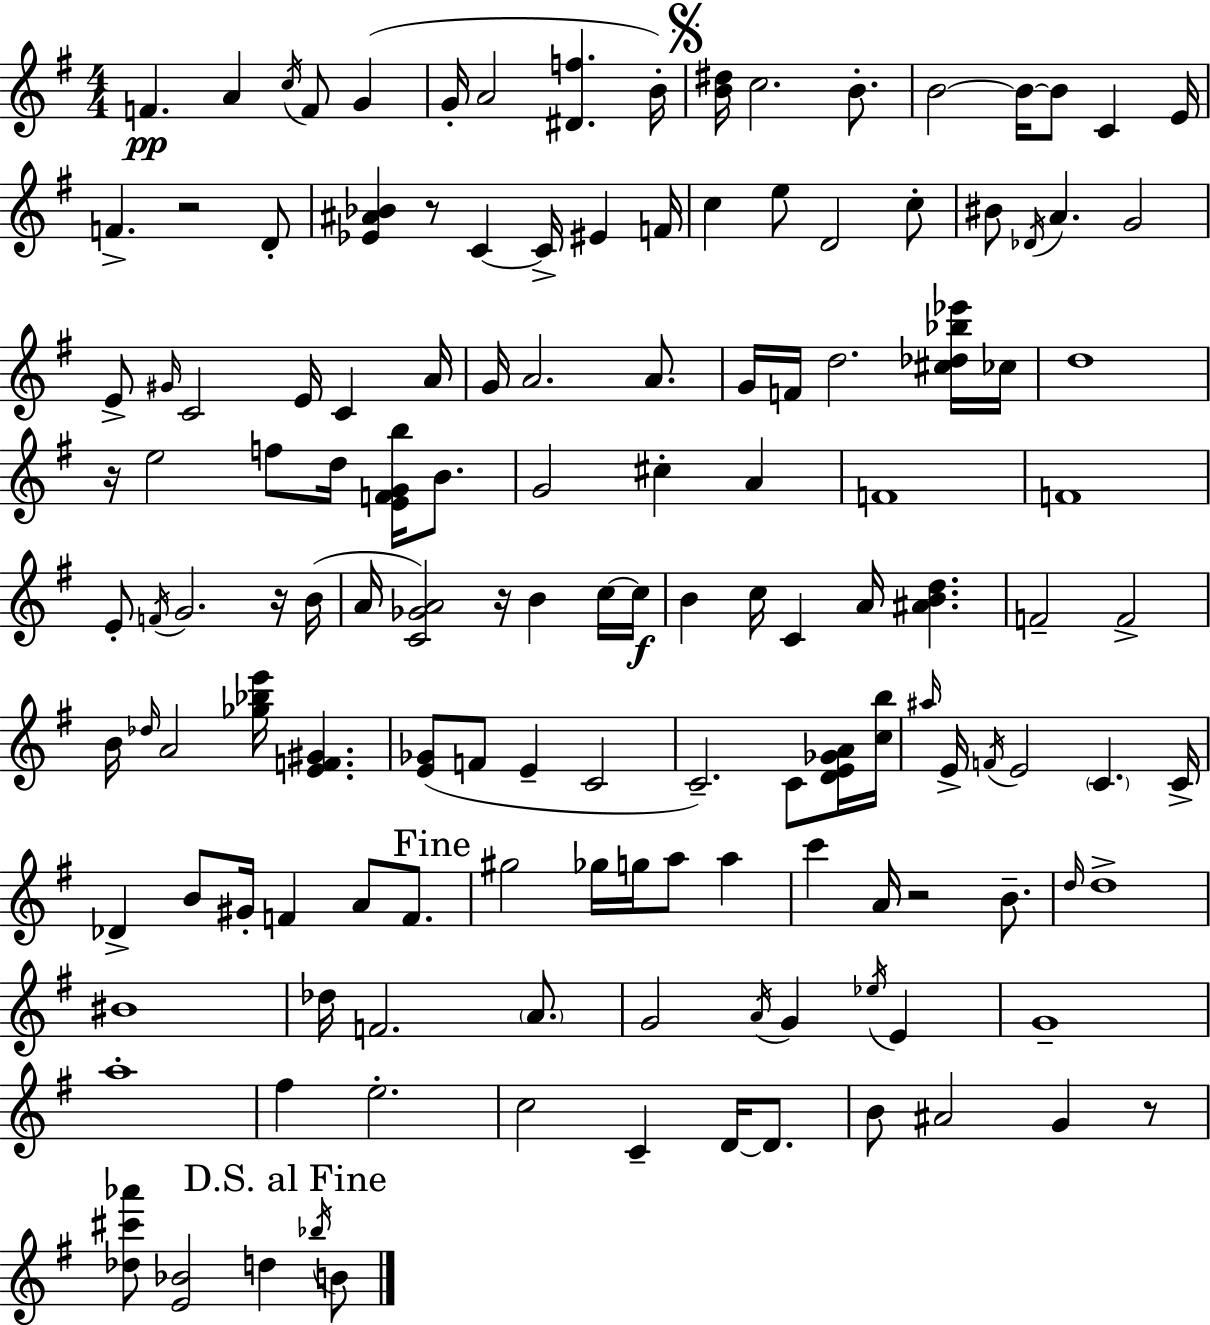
{
  \clef treble
  \numericTimeSignature
  \time 4/4
  \key e \minor
  f'4.\pp a'4 \acciaccatura { c''16 } f'8 g'4( | g'16-. a'2 <dis' f''>4. b'16-.) | \mark \markup { \musicglyph "scripts.segno" } <b' dis''>16 c''2. b'8.-. | b'2~ b'16~ b'8 c'4 e'16 | \break f'4.-> r2 d'8-. | <ees' ais' bes'>4 r8 c'4~ c'16-> eis'4 f'16 | c''4 e''8 d'2 c''8-. | bis'8 \acciaccatura { des'16 } a'4. g'2 | \break e'8-> \grace { gis'16 } c'2 e'16 c'4 a'16 | g'16 a'2. a'8. | g'16 f'16 d''2. <cis'' des'' bes'' ees'''>16 ces''16 | d''1 | \break r16 e''2 f''8 d''16 <e' f' g' b''>16 b'8. | g'2 cis''4-. a'4 | f'1 | f'1 | \break e'8-. \acciaccatura { f'16 } g'2. r16 b'16( | a'16 <c' ges' a'>2) r16 b'4 c''16~ c''16\f | b'4 c''16 c'4 a'16 <ais' b' d''>4. | f'2-- f'2-> | \break b'16 \grace { des''16 } a'2 <ges'' bes'' e'''>16 <e' f' gis'>4. | <e' ges'>8( f'8 e'4-- c'2 | c'2.--) c'8 <d' e' ges' a'>16 <c'' b''>16 | \grace { ais''16 } e'16-> \acciaccatura { f'16 } e'2 \parenthesize c'4. c'16-> | \break des'4-> b'8 gis'16-. f'4 a'8 f'8. | \once \override Score.RehearsalMark.break-visibility = #begin-of-line-invisible \once \override Score.RehearsalMark.self-alignment-X = #RIGHT \mark "Fine" gis''2 ges''16 g''16 a''8 a''4 | c'''4 a'16 r2 b'8.-- | \grace { d''16 } d''1-> | \break bis'1 | des''16 f'2. \parenthesize a'8. | g'2 \acciaccatura { a'16 } g'4 \acciaccatura { ees''16 } e'4 | g'1-- | \break a''1-. | fis''4 e''2.-. | c''2 c'4-- d'16~ d'8. | b'8 ais'2 g'4 r8 | \break <des'' cis''' aes'''>8 <e' bes'>2 d''4 \acciaccatura { bes''16 } b'8 | \once \override Score.RehearsalMark.break-visibility = #begin-of-line-invisible \once \override Score.RehearsalMark.self-alignment-X = #RIGHT \mark "D.S. al Fine" \bar "|."
}